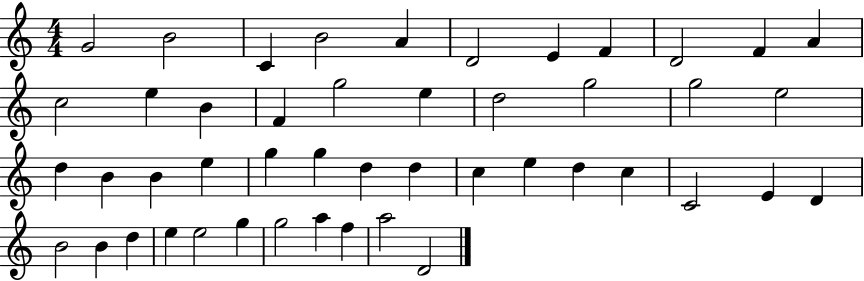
{
  \clef treble
  \numericTimeSignature
  \time 4/4
  \key c \major
  g'2 b'2 | c'4 b'2 a'4 | d'2 e'4 f'4 | d'2 f'4 a'4 | \break c''2 e''4 b'4 | f'4 g''2 e''4 | d''2 g''2 | g''2 e''2 | \break d''4 b'4 b'4 e''4 | g''4 g''4 d''4 d''4 | c''4 e''4 d''4 c''4 | c'2 e'4 d'4 | \break b'2 b'4 d''4 | e''4 e''2 g''4 | g''2 a''4 f''4 | a''2 d'2 | \break \bar "|."
}